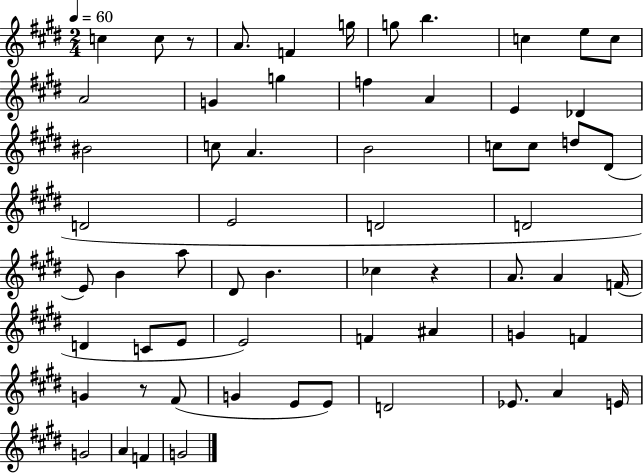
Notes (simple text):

C5/q C5/e R/e A4/e. F4/q G5/s G5/e B5/q. C5/q E5/e C5/e A4/h G4/q G5/q F5/q A4/q E4/q Db4/q B#4/h C5/e A4/q. B4/h C5/e C5/e D5/e D#4/e D4/h E4/h D4/h D4/h E4/e B4/q A5/e D#4/e B4/q. Cb5/q R/q A4/e. A4/q F4/s D4/q C4/e E4/e E4/h F4/q A#4/q G4/q F4/q G4/q R/e F#4/e G4/q E4/e E4/e D4/h Eb4/e. A4/q E4/s G4/h A4/q F4/q G4/h